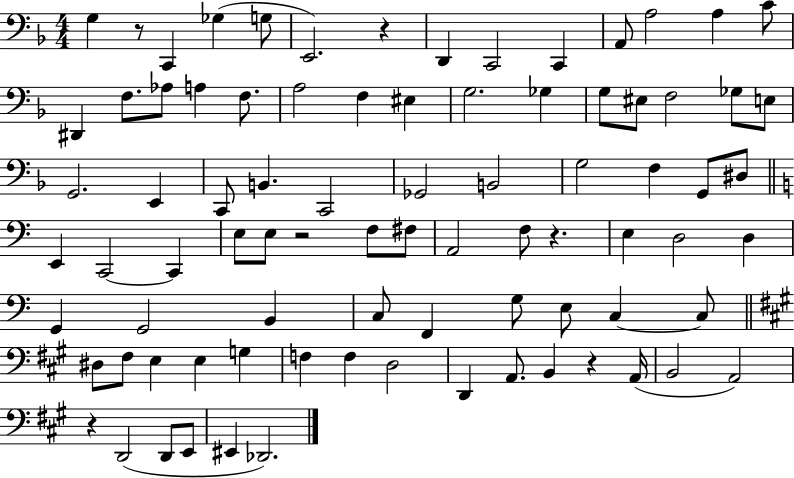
{
  \clef bass
  \numericTimeSignature
  \time 4/4
  \key f \major
  g4 r8 c,4 ges4( g8 | e,2.) r4 | d,4 c,2 c,4 | a,8 a2 a4 c'8 | \break dis,4 f8. aes8 a4 f8. | a2 f4 eis4 | g2. ges4 | g8 eis8 f2 ges8 e8 | \break g,2. e,4 | c,8 b,4. c,2 | ges,2 b,2 | g2 f4 g,8 dis8 | \break \bar "||" \break \key c \major e,4 c,2~ c,4 | e8 e8 r2 f8 fis8 | a,2 f8 r4. | e4 d2 d4 | \break g,4 g,2 b,4 | c8 f,4 g8 e8 c4~ c8 | \bar "||" \break \key a \major dis8 fis8 e4 e4 g4 | f4 f4 d2 | d,4 a,8. b,4 r4 a,16( | b,2 a,2) | \break r4 d,2( d,8 e,8 | eis,4 des,2.) | \bar "|."
}